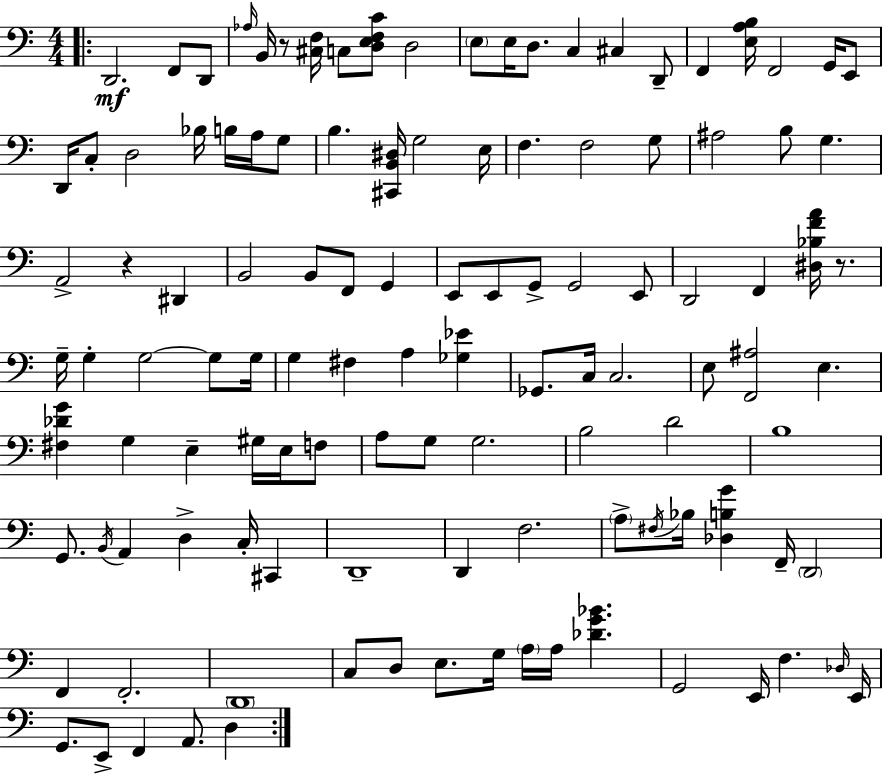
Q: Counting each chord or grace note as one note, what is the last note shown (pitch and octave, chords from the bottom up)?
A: D3